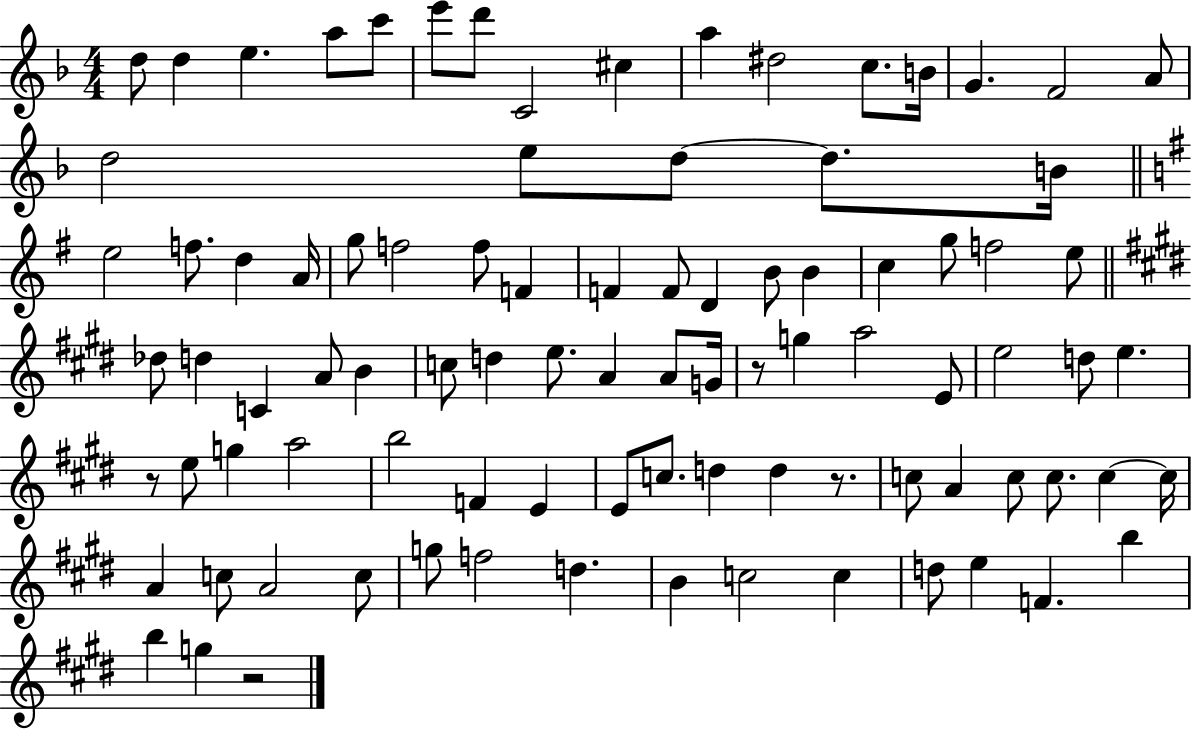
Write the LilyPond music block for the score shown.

{
  \clef treble
  \numericTimeSignature
  \time 4/4
  \key f \major
  d''8 d''4 e''4. a''8 c'''8 | e'''8 d'''8 c'2 cis''4 | a''4 dis''2 c''8. b'16 | g'4. f'2 a'8 | \break d''2 e''8 d''8~ d''8. b'16 | \bar "||" \break \key e \minor e''2 f''8. d''4 a'16 | g''8 f''2 f''8 f'4 | f'4 f'8 d'4 b'8 b'4 | c''4 g''8 f''2 e''8 | \break \bar "||" \break \key e \major des''8 d''4 c'4 a'8 b'4 | c''8 d''4 e''8. a'4 a'8 g'16 | r8 g''4 a''2 e'8 | e''2 d''8 e''4. | \break r8 e''8 g''4 a''2 | b''2 f'4 e'4 | e'8 c''8. d''4 d''4 r8. | c''8 a'4 c''8 c''8. c''4~ c''16 | \break a'4 c''8 a'2 c''8 | g''8 f''2 d''4. | b'4 c''2 c''4 | d''8 e''4 f'4. b''4 | \break b''4 g''4 r2 | \bar "|."
}